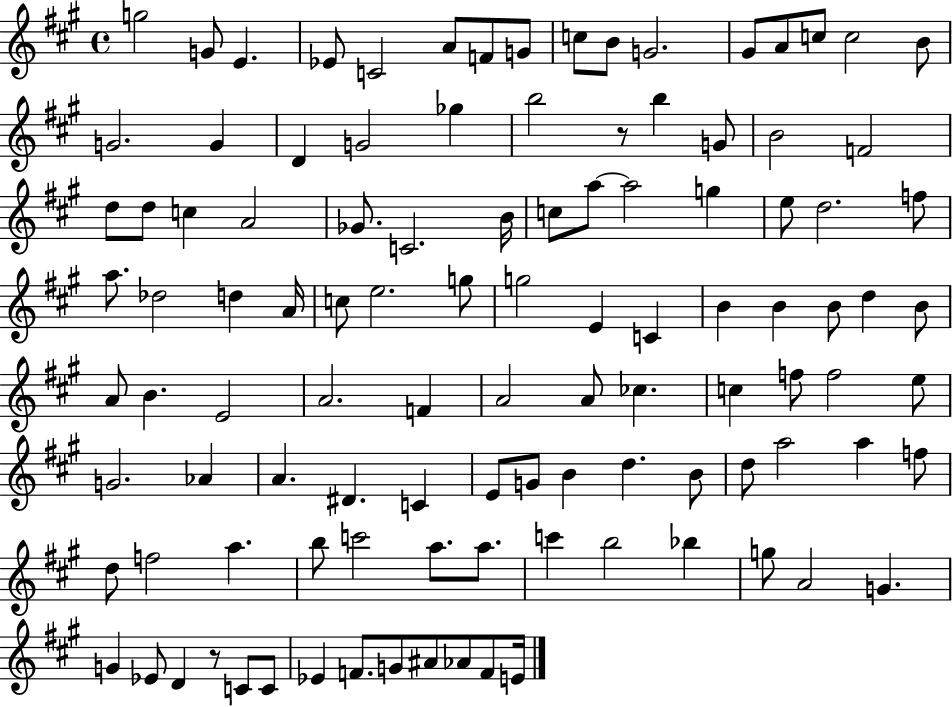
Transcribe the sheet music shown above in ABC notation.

X:1
T:
M:C
L:1/8
K:A
=g4 =G E3 | _E =C4 A =F =G | =c B =G6 | G A =c =c4 B |
=G6 =G2 | D2 =G4 _g2 | b4 z b2 =G | B4 =F4 |
d d =c2 A4 | _G3/2 =C6 B/2 | =c a- a4 =g2 | e d6 =f |
a3/2 _d4 =d2 A/2 | =c e6 =g | =g4 E2 =C2 | B2 B2 B d2 B |
A B3 E4 | A6 =F2 | A4 A _c3 | =c2 =f =f4 e |
=G6 _A2 | A3 ^D3 =C2 | E =G B2 d3 B | d a4 a2 =f |
d =f4 a3 | b =c'4 a3/2 a3/2 | =c'2 b4 _b2 | =g A4 =G3 |
=G2 _E D2 z =C =C | _E2 =F3/2 =G ^A _A =F =E/2 |]